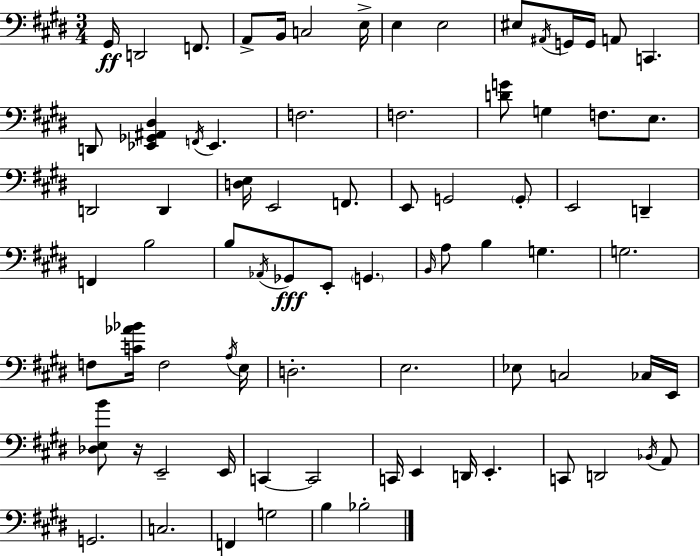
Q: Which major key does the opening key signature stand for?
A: E major